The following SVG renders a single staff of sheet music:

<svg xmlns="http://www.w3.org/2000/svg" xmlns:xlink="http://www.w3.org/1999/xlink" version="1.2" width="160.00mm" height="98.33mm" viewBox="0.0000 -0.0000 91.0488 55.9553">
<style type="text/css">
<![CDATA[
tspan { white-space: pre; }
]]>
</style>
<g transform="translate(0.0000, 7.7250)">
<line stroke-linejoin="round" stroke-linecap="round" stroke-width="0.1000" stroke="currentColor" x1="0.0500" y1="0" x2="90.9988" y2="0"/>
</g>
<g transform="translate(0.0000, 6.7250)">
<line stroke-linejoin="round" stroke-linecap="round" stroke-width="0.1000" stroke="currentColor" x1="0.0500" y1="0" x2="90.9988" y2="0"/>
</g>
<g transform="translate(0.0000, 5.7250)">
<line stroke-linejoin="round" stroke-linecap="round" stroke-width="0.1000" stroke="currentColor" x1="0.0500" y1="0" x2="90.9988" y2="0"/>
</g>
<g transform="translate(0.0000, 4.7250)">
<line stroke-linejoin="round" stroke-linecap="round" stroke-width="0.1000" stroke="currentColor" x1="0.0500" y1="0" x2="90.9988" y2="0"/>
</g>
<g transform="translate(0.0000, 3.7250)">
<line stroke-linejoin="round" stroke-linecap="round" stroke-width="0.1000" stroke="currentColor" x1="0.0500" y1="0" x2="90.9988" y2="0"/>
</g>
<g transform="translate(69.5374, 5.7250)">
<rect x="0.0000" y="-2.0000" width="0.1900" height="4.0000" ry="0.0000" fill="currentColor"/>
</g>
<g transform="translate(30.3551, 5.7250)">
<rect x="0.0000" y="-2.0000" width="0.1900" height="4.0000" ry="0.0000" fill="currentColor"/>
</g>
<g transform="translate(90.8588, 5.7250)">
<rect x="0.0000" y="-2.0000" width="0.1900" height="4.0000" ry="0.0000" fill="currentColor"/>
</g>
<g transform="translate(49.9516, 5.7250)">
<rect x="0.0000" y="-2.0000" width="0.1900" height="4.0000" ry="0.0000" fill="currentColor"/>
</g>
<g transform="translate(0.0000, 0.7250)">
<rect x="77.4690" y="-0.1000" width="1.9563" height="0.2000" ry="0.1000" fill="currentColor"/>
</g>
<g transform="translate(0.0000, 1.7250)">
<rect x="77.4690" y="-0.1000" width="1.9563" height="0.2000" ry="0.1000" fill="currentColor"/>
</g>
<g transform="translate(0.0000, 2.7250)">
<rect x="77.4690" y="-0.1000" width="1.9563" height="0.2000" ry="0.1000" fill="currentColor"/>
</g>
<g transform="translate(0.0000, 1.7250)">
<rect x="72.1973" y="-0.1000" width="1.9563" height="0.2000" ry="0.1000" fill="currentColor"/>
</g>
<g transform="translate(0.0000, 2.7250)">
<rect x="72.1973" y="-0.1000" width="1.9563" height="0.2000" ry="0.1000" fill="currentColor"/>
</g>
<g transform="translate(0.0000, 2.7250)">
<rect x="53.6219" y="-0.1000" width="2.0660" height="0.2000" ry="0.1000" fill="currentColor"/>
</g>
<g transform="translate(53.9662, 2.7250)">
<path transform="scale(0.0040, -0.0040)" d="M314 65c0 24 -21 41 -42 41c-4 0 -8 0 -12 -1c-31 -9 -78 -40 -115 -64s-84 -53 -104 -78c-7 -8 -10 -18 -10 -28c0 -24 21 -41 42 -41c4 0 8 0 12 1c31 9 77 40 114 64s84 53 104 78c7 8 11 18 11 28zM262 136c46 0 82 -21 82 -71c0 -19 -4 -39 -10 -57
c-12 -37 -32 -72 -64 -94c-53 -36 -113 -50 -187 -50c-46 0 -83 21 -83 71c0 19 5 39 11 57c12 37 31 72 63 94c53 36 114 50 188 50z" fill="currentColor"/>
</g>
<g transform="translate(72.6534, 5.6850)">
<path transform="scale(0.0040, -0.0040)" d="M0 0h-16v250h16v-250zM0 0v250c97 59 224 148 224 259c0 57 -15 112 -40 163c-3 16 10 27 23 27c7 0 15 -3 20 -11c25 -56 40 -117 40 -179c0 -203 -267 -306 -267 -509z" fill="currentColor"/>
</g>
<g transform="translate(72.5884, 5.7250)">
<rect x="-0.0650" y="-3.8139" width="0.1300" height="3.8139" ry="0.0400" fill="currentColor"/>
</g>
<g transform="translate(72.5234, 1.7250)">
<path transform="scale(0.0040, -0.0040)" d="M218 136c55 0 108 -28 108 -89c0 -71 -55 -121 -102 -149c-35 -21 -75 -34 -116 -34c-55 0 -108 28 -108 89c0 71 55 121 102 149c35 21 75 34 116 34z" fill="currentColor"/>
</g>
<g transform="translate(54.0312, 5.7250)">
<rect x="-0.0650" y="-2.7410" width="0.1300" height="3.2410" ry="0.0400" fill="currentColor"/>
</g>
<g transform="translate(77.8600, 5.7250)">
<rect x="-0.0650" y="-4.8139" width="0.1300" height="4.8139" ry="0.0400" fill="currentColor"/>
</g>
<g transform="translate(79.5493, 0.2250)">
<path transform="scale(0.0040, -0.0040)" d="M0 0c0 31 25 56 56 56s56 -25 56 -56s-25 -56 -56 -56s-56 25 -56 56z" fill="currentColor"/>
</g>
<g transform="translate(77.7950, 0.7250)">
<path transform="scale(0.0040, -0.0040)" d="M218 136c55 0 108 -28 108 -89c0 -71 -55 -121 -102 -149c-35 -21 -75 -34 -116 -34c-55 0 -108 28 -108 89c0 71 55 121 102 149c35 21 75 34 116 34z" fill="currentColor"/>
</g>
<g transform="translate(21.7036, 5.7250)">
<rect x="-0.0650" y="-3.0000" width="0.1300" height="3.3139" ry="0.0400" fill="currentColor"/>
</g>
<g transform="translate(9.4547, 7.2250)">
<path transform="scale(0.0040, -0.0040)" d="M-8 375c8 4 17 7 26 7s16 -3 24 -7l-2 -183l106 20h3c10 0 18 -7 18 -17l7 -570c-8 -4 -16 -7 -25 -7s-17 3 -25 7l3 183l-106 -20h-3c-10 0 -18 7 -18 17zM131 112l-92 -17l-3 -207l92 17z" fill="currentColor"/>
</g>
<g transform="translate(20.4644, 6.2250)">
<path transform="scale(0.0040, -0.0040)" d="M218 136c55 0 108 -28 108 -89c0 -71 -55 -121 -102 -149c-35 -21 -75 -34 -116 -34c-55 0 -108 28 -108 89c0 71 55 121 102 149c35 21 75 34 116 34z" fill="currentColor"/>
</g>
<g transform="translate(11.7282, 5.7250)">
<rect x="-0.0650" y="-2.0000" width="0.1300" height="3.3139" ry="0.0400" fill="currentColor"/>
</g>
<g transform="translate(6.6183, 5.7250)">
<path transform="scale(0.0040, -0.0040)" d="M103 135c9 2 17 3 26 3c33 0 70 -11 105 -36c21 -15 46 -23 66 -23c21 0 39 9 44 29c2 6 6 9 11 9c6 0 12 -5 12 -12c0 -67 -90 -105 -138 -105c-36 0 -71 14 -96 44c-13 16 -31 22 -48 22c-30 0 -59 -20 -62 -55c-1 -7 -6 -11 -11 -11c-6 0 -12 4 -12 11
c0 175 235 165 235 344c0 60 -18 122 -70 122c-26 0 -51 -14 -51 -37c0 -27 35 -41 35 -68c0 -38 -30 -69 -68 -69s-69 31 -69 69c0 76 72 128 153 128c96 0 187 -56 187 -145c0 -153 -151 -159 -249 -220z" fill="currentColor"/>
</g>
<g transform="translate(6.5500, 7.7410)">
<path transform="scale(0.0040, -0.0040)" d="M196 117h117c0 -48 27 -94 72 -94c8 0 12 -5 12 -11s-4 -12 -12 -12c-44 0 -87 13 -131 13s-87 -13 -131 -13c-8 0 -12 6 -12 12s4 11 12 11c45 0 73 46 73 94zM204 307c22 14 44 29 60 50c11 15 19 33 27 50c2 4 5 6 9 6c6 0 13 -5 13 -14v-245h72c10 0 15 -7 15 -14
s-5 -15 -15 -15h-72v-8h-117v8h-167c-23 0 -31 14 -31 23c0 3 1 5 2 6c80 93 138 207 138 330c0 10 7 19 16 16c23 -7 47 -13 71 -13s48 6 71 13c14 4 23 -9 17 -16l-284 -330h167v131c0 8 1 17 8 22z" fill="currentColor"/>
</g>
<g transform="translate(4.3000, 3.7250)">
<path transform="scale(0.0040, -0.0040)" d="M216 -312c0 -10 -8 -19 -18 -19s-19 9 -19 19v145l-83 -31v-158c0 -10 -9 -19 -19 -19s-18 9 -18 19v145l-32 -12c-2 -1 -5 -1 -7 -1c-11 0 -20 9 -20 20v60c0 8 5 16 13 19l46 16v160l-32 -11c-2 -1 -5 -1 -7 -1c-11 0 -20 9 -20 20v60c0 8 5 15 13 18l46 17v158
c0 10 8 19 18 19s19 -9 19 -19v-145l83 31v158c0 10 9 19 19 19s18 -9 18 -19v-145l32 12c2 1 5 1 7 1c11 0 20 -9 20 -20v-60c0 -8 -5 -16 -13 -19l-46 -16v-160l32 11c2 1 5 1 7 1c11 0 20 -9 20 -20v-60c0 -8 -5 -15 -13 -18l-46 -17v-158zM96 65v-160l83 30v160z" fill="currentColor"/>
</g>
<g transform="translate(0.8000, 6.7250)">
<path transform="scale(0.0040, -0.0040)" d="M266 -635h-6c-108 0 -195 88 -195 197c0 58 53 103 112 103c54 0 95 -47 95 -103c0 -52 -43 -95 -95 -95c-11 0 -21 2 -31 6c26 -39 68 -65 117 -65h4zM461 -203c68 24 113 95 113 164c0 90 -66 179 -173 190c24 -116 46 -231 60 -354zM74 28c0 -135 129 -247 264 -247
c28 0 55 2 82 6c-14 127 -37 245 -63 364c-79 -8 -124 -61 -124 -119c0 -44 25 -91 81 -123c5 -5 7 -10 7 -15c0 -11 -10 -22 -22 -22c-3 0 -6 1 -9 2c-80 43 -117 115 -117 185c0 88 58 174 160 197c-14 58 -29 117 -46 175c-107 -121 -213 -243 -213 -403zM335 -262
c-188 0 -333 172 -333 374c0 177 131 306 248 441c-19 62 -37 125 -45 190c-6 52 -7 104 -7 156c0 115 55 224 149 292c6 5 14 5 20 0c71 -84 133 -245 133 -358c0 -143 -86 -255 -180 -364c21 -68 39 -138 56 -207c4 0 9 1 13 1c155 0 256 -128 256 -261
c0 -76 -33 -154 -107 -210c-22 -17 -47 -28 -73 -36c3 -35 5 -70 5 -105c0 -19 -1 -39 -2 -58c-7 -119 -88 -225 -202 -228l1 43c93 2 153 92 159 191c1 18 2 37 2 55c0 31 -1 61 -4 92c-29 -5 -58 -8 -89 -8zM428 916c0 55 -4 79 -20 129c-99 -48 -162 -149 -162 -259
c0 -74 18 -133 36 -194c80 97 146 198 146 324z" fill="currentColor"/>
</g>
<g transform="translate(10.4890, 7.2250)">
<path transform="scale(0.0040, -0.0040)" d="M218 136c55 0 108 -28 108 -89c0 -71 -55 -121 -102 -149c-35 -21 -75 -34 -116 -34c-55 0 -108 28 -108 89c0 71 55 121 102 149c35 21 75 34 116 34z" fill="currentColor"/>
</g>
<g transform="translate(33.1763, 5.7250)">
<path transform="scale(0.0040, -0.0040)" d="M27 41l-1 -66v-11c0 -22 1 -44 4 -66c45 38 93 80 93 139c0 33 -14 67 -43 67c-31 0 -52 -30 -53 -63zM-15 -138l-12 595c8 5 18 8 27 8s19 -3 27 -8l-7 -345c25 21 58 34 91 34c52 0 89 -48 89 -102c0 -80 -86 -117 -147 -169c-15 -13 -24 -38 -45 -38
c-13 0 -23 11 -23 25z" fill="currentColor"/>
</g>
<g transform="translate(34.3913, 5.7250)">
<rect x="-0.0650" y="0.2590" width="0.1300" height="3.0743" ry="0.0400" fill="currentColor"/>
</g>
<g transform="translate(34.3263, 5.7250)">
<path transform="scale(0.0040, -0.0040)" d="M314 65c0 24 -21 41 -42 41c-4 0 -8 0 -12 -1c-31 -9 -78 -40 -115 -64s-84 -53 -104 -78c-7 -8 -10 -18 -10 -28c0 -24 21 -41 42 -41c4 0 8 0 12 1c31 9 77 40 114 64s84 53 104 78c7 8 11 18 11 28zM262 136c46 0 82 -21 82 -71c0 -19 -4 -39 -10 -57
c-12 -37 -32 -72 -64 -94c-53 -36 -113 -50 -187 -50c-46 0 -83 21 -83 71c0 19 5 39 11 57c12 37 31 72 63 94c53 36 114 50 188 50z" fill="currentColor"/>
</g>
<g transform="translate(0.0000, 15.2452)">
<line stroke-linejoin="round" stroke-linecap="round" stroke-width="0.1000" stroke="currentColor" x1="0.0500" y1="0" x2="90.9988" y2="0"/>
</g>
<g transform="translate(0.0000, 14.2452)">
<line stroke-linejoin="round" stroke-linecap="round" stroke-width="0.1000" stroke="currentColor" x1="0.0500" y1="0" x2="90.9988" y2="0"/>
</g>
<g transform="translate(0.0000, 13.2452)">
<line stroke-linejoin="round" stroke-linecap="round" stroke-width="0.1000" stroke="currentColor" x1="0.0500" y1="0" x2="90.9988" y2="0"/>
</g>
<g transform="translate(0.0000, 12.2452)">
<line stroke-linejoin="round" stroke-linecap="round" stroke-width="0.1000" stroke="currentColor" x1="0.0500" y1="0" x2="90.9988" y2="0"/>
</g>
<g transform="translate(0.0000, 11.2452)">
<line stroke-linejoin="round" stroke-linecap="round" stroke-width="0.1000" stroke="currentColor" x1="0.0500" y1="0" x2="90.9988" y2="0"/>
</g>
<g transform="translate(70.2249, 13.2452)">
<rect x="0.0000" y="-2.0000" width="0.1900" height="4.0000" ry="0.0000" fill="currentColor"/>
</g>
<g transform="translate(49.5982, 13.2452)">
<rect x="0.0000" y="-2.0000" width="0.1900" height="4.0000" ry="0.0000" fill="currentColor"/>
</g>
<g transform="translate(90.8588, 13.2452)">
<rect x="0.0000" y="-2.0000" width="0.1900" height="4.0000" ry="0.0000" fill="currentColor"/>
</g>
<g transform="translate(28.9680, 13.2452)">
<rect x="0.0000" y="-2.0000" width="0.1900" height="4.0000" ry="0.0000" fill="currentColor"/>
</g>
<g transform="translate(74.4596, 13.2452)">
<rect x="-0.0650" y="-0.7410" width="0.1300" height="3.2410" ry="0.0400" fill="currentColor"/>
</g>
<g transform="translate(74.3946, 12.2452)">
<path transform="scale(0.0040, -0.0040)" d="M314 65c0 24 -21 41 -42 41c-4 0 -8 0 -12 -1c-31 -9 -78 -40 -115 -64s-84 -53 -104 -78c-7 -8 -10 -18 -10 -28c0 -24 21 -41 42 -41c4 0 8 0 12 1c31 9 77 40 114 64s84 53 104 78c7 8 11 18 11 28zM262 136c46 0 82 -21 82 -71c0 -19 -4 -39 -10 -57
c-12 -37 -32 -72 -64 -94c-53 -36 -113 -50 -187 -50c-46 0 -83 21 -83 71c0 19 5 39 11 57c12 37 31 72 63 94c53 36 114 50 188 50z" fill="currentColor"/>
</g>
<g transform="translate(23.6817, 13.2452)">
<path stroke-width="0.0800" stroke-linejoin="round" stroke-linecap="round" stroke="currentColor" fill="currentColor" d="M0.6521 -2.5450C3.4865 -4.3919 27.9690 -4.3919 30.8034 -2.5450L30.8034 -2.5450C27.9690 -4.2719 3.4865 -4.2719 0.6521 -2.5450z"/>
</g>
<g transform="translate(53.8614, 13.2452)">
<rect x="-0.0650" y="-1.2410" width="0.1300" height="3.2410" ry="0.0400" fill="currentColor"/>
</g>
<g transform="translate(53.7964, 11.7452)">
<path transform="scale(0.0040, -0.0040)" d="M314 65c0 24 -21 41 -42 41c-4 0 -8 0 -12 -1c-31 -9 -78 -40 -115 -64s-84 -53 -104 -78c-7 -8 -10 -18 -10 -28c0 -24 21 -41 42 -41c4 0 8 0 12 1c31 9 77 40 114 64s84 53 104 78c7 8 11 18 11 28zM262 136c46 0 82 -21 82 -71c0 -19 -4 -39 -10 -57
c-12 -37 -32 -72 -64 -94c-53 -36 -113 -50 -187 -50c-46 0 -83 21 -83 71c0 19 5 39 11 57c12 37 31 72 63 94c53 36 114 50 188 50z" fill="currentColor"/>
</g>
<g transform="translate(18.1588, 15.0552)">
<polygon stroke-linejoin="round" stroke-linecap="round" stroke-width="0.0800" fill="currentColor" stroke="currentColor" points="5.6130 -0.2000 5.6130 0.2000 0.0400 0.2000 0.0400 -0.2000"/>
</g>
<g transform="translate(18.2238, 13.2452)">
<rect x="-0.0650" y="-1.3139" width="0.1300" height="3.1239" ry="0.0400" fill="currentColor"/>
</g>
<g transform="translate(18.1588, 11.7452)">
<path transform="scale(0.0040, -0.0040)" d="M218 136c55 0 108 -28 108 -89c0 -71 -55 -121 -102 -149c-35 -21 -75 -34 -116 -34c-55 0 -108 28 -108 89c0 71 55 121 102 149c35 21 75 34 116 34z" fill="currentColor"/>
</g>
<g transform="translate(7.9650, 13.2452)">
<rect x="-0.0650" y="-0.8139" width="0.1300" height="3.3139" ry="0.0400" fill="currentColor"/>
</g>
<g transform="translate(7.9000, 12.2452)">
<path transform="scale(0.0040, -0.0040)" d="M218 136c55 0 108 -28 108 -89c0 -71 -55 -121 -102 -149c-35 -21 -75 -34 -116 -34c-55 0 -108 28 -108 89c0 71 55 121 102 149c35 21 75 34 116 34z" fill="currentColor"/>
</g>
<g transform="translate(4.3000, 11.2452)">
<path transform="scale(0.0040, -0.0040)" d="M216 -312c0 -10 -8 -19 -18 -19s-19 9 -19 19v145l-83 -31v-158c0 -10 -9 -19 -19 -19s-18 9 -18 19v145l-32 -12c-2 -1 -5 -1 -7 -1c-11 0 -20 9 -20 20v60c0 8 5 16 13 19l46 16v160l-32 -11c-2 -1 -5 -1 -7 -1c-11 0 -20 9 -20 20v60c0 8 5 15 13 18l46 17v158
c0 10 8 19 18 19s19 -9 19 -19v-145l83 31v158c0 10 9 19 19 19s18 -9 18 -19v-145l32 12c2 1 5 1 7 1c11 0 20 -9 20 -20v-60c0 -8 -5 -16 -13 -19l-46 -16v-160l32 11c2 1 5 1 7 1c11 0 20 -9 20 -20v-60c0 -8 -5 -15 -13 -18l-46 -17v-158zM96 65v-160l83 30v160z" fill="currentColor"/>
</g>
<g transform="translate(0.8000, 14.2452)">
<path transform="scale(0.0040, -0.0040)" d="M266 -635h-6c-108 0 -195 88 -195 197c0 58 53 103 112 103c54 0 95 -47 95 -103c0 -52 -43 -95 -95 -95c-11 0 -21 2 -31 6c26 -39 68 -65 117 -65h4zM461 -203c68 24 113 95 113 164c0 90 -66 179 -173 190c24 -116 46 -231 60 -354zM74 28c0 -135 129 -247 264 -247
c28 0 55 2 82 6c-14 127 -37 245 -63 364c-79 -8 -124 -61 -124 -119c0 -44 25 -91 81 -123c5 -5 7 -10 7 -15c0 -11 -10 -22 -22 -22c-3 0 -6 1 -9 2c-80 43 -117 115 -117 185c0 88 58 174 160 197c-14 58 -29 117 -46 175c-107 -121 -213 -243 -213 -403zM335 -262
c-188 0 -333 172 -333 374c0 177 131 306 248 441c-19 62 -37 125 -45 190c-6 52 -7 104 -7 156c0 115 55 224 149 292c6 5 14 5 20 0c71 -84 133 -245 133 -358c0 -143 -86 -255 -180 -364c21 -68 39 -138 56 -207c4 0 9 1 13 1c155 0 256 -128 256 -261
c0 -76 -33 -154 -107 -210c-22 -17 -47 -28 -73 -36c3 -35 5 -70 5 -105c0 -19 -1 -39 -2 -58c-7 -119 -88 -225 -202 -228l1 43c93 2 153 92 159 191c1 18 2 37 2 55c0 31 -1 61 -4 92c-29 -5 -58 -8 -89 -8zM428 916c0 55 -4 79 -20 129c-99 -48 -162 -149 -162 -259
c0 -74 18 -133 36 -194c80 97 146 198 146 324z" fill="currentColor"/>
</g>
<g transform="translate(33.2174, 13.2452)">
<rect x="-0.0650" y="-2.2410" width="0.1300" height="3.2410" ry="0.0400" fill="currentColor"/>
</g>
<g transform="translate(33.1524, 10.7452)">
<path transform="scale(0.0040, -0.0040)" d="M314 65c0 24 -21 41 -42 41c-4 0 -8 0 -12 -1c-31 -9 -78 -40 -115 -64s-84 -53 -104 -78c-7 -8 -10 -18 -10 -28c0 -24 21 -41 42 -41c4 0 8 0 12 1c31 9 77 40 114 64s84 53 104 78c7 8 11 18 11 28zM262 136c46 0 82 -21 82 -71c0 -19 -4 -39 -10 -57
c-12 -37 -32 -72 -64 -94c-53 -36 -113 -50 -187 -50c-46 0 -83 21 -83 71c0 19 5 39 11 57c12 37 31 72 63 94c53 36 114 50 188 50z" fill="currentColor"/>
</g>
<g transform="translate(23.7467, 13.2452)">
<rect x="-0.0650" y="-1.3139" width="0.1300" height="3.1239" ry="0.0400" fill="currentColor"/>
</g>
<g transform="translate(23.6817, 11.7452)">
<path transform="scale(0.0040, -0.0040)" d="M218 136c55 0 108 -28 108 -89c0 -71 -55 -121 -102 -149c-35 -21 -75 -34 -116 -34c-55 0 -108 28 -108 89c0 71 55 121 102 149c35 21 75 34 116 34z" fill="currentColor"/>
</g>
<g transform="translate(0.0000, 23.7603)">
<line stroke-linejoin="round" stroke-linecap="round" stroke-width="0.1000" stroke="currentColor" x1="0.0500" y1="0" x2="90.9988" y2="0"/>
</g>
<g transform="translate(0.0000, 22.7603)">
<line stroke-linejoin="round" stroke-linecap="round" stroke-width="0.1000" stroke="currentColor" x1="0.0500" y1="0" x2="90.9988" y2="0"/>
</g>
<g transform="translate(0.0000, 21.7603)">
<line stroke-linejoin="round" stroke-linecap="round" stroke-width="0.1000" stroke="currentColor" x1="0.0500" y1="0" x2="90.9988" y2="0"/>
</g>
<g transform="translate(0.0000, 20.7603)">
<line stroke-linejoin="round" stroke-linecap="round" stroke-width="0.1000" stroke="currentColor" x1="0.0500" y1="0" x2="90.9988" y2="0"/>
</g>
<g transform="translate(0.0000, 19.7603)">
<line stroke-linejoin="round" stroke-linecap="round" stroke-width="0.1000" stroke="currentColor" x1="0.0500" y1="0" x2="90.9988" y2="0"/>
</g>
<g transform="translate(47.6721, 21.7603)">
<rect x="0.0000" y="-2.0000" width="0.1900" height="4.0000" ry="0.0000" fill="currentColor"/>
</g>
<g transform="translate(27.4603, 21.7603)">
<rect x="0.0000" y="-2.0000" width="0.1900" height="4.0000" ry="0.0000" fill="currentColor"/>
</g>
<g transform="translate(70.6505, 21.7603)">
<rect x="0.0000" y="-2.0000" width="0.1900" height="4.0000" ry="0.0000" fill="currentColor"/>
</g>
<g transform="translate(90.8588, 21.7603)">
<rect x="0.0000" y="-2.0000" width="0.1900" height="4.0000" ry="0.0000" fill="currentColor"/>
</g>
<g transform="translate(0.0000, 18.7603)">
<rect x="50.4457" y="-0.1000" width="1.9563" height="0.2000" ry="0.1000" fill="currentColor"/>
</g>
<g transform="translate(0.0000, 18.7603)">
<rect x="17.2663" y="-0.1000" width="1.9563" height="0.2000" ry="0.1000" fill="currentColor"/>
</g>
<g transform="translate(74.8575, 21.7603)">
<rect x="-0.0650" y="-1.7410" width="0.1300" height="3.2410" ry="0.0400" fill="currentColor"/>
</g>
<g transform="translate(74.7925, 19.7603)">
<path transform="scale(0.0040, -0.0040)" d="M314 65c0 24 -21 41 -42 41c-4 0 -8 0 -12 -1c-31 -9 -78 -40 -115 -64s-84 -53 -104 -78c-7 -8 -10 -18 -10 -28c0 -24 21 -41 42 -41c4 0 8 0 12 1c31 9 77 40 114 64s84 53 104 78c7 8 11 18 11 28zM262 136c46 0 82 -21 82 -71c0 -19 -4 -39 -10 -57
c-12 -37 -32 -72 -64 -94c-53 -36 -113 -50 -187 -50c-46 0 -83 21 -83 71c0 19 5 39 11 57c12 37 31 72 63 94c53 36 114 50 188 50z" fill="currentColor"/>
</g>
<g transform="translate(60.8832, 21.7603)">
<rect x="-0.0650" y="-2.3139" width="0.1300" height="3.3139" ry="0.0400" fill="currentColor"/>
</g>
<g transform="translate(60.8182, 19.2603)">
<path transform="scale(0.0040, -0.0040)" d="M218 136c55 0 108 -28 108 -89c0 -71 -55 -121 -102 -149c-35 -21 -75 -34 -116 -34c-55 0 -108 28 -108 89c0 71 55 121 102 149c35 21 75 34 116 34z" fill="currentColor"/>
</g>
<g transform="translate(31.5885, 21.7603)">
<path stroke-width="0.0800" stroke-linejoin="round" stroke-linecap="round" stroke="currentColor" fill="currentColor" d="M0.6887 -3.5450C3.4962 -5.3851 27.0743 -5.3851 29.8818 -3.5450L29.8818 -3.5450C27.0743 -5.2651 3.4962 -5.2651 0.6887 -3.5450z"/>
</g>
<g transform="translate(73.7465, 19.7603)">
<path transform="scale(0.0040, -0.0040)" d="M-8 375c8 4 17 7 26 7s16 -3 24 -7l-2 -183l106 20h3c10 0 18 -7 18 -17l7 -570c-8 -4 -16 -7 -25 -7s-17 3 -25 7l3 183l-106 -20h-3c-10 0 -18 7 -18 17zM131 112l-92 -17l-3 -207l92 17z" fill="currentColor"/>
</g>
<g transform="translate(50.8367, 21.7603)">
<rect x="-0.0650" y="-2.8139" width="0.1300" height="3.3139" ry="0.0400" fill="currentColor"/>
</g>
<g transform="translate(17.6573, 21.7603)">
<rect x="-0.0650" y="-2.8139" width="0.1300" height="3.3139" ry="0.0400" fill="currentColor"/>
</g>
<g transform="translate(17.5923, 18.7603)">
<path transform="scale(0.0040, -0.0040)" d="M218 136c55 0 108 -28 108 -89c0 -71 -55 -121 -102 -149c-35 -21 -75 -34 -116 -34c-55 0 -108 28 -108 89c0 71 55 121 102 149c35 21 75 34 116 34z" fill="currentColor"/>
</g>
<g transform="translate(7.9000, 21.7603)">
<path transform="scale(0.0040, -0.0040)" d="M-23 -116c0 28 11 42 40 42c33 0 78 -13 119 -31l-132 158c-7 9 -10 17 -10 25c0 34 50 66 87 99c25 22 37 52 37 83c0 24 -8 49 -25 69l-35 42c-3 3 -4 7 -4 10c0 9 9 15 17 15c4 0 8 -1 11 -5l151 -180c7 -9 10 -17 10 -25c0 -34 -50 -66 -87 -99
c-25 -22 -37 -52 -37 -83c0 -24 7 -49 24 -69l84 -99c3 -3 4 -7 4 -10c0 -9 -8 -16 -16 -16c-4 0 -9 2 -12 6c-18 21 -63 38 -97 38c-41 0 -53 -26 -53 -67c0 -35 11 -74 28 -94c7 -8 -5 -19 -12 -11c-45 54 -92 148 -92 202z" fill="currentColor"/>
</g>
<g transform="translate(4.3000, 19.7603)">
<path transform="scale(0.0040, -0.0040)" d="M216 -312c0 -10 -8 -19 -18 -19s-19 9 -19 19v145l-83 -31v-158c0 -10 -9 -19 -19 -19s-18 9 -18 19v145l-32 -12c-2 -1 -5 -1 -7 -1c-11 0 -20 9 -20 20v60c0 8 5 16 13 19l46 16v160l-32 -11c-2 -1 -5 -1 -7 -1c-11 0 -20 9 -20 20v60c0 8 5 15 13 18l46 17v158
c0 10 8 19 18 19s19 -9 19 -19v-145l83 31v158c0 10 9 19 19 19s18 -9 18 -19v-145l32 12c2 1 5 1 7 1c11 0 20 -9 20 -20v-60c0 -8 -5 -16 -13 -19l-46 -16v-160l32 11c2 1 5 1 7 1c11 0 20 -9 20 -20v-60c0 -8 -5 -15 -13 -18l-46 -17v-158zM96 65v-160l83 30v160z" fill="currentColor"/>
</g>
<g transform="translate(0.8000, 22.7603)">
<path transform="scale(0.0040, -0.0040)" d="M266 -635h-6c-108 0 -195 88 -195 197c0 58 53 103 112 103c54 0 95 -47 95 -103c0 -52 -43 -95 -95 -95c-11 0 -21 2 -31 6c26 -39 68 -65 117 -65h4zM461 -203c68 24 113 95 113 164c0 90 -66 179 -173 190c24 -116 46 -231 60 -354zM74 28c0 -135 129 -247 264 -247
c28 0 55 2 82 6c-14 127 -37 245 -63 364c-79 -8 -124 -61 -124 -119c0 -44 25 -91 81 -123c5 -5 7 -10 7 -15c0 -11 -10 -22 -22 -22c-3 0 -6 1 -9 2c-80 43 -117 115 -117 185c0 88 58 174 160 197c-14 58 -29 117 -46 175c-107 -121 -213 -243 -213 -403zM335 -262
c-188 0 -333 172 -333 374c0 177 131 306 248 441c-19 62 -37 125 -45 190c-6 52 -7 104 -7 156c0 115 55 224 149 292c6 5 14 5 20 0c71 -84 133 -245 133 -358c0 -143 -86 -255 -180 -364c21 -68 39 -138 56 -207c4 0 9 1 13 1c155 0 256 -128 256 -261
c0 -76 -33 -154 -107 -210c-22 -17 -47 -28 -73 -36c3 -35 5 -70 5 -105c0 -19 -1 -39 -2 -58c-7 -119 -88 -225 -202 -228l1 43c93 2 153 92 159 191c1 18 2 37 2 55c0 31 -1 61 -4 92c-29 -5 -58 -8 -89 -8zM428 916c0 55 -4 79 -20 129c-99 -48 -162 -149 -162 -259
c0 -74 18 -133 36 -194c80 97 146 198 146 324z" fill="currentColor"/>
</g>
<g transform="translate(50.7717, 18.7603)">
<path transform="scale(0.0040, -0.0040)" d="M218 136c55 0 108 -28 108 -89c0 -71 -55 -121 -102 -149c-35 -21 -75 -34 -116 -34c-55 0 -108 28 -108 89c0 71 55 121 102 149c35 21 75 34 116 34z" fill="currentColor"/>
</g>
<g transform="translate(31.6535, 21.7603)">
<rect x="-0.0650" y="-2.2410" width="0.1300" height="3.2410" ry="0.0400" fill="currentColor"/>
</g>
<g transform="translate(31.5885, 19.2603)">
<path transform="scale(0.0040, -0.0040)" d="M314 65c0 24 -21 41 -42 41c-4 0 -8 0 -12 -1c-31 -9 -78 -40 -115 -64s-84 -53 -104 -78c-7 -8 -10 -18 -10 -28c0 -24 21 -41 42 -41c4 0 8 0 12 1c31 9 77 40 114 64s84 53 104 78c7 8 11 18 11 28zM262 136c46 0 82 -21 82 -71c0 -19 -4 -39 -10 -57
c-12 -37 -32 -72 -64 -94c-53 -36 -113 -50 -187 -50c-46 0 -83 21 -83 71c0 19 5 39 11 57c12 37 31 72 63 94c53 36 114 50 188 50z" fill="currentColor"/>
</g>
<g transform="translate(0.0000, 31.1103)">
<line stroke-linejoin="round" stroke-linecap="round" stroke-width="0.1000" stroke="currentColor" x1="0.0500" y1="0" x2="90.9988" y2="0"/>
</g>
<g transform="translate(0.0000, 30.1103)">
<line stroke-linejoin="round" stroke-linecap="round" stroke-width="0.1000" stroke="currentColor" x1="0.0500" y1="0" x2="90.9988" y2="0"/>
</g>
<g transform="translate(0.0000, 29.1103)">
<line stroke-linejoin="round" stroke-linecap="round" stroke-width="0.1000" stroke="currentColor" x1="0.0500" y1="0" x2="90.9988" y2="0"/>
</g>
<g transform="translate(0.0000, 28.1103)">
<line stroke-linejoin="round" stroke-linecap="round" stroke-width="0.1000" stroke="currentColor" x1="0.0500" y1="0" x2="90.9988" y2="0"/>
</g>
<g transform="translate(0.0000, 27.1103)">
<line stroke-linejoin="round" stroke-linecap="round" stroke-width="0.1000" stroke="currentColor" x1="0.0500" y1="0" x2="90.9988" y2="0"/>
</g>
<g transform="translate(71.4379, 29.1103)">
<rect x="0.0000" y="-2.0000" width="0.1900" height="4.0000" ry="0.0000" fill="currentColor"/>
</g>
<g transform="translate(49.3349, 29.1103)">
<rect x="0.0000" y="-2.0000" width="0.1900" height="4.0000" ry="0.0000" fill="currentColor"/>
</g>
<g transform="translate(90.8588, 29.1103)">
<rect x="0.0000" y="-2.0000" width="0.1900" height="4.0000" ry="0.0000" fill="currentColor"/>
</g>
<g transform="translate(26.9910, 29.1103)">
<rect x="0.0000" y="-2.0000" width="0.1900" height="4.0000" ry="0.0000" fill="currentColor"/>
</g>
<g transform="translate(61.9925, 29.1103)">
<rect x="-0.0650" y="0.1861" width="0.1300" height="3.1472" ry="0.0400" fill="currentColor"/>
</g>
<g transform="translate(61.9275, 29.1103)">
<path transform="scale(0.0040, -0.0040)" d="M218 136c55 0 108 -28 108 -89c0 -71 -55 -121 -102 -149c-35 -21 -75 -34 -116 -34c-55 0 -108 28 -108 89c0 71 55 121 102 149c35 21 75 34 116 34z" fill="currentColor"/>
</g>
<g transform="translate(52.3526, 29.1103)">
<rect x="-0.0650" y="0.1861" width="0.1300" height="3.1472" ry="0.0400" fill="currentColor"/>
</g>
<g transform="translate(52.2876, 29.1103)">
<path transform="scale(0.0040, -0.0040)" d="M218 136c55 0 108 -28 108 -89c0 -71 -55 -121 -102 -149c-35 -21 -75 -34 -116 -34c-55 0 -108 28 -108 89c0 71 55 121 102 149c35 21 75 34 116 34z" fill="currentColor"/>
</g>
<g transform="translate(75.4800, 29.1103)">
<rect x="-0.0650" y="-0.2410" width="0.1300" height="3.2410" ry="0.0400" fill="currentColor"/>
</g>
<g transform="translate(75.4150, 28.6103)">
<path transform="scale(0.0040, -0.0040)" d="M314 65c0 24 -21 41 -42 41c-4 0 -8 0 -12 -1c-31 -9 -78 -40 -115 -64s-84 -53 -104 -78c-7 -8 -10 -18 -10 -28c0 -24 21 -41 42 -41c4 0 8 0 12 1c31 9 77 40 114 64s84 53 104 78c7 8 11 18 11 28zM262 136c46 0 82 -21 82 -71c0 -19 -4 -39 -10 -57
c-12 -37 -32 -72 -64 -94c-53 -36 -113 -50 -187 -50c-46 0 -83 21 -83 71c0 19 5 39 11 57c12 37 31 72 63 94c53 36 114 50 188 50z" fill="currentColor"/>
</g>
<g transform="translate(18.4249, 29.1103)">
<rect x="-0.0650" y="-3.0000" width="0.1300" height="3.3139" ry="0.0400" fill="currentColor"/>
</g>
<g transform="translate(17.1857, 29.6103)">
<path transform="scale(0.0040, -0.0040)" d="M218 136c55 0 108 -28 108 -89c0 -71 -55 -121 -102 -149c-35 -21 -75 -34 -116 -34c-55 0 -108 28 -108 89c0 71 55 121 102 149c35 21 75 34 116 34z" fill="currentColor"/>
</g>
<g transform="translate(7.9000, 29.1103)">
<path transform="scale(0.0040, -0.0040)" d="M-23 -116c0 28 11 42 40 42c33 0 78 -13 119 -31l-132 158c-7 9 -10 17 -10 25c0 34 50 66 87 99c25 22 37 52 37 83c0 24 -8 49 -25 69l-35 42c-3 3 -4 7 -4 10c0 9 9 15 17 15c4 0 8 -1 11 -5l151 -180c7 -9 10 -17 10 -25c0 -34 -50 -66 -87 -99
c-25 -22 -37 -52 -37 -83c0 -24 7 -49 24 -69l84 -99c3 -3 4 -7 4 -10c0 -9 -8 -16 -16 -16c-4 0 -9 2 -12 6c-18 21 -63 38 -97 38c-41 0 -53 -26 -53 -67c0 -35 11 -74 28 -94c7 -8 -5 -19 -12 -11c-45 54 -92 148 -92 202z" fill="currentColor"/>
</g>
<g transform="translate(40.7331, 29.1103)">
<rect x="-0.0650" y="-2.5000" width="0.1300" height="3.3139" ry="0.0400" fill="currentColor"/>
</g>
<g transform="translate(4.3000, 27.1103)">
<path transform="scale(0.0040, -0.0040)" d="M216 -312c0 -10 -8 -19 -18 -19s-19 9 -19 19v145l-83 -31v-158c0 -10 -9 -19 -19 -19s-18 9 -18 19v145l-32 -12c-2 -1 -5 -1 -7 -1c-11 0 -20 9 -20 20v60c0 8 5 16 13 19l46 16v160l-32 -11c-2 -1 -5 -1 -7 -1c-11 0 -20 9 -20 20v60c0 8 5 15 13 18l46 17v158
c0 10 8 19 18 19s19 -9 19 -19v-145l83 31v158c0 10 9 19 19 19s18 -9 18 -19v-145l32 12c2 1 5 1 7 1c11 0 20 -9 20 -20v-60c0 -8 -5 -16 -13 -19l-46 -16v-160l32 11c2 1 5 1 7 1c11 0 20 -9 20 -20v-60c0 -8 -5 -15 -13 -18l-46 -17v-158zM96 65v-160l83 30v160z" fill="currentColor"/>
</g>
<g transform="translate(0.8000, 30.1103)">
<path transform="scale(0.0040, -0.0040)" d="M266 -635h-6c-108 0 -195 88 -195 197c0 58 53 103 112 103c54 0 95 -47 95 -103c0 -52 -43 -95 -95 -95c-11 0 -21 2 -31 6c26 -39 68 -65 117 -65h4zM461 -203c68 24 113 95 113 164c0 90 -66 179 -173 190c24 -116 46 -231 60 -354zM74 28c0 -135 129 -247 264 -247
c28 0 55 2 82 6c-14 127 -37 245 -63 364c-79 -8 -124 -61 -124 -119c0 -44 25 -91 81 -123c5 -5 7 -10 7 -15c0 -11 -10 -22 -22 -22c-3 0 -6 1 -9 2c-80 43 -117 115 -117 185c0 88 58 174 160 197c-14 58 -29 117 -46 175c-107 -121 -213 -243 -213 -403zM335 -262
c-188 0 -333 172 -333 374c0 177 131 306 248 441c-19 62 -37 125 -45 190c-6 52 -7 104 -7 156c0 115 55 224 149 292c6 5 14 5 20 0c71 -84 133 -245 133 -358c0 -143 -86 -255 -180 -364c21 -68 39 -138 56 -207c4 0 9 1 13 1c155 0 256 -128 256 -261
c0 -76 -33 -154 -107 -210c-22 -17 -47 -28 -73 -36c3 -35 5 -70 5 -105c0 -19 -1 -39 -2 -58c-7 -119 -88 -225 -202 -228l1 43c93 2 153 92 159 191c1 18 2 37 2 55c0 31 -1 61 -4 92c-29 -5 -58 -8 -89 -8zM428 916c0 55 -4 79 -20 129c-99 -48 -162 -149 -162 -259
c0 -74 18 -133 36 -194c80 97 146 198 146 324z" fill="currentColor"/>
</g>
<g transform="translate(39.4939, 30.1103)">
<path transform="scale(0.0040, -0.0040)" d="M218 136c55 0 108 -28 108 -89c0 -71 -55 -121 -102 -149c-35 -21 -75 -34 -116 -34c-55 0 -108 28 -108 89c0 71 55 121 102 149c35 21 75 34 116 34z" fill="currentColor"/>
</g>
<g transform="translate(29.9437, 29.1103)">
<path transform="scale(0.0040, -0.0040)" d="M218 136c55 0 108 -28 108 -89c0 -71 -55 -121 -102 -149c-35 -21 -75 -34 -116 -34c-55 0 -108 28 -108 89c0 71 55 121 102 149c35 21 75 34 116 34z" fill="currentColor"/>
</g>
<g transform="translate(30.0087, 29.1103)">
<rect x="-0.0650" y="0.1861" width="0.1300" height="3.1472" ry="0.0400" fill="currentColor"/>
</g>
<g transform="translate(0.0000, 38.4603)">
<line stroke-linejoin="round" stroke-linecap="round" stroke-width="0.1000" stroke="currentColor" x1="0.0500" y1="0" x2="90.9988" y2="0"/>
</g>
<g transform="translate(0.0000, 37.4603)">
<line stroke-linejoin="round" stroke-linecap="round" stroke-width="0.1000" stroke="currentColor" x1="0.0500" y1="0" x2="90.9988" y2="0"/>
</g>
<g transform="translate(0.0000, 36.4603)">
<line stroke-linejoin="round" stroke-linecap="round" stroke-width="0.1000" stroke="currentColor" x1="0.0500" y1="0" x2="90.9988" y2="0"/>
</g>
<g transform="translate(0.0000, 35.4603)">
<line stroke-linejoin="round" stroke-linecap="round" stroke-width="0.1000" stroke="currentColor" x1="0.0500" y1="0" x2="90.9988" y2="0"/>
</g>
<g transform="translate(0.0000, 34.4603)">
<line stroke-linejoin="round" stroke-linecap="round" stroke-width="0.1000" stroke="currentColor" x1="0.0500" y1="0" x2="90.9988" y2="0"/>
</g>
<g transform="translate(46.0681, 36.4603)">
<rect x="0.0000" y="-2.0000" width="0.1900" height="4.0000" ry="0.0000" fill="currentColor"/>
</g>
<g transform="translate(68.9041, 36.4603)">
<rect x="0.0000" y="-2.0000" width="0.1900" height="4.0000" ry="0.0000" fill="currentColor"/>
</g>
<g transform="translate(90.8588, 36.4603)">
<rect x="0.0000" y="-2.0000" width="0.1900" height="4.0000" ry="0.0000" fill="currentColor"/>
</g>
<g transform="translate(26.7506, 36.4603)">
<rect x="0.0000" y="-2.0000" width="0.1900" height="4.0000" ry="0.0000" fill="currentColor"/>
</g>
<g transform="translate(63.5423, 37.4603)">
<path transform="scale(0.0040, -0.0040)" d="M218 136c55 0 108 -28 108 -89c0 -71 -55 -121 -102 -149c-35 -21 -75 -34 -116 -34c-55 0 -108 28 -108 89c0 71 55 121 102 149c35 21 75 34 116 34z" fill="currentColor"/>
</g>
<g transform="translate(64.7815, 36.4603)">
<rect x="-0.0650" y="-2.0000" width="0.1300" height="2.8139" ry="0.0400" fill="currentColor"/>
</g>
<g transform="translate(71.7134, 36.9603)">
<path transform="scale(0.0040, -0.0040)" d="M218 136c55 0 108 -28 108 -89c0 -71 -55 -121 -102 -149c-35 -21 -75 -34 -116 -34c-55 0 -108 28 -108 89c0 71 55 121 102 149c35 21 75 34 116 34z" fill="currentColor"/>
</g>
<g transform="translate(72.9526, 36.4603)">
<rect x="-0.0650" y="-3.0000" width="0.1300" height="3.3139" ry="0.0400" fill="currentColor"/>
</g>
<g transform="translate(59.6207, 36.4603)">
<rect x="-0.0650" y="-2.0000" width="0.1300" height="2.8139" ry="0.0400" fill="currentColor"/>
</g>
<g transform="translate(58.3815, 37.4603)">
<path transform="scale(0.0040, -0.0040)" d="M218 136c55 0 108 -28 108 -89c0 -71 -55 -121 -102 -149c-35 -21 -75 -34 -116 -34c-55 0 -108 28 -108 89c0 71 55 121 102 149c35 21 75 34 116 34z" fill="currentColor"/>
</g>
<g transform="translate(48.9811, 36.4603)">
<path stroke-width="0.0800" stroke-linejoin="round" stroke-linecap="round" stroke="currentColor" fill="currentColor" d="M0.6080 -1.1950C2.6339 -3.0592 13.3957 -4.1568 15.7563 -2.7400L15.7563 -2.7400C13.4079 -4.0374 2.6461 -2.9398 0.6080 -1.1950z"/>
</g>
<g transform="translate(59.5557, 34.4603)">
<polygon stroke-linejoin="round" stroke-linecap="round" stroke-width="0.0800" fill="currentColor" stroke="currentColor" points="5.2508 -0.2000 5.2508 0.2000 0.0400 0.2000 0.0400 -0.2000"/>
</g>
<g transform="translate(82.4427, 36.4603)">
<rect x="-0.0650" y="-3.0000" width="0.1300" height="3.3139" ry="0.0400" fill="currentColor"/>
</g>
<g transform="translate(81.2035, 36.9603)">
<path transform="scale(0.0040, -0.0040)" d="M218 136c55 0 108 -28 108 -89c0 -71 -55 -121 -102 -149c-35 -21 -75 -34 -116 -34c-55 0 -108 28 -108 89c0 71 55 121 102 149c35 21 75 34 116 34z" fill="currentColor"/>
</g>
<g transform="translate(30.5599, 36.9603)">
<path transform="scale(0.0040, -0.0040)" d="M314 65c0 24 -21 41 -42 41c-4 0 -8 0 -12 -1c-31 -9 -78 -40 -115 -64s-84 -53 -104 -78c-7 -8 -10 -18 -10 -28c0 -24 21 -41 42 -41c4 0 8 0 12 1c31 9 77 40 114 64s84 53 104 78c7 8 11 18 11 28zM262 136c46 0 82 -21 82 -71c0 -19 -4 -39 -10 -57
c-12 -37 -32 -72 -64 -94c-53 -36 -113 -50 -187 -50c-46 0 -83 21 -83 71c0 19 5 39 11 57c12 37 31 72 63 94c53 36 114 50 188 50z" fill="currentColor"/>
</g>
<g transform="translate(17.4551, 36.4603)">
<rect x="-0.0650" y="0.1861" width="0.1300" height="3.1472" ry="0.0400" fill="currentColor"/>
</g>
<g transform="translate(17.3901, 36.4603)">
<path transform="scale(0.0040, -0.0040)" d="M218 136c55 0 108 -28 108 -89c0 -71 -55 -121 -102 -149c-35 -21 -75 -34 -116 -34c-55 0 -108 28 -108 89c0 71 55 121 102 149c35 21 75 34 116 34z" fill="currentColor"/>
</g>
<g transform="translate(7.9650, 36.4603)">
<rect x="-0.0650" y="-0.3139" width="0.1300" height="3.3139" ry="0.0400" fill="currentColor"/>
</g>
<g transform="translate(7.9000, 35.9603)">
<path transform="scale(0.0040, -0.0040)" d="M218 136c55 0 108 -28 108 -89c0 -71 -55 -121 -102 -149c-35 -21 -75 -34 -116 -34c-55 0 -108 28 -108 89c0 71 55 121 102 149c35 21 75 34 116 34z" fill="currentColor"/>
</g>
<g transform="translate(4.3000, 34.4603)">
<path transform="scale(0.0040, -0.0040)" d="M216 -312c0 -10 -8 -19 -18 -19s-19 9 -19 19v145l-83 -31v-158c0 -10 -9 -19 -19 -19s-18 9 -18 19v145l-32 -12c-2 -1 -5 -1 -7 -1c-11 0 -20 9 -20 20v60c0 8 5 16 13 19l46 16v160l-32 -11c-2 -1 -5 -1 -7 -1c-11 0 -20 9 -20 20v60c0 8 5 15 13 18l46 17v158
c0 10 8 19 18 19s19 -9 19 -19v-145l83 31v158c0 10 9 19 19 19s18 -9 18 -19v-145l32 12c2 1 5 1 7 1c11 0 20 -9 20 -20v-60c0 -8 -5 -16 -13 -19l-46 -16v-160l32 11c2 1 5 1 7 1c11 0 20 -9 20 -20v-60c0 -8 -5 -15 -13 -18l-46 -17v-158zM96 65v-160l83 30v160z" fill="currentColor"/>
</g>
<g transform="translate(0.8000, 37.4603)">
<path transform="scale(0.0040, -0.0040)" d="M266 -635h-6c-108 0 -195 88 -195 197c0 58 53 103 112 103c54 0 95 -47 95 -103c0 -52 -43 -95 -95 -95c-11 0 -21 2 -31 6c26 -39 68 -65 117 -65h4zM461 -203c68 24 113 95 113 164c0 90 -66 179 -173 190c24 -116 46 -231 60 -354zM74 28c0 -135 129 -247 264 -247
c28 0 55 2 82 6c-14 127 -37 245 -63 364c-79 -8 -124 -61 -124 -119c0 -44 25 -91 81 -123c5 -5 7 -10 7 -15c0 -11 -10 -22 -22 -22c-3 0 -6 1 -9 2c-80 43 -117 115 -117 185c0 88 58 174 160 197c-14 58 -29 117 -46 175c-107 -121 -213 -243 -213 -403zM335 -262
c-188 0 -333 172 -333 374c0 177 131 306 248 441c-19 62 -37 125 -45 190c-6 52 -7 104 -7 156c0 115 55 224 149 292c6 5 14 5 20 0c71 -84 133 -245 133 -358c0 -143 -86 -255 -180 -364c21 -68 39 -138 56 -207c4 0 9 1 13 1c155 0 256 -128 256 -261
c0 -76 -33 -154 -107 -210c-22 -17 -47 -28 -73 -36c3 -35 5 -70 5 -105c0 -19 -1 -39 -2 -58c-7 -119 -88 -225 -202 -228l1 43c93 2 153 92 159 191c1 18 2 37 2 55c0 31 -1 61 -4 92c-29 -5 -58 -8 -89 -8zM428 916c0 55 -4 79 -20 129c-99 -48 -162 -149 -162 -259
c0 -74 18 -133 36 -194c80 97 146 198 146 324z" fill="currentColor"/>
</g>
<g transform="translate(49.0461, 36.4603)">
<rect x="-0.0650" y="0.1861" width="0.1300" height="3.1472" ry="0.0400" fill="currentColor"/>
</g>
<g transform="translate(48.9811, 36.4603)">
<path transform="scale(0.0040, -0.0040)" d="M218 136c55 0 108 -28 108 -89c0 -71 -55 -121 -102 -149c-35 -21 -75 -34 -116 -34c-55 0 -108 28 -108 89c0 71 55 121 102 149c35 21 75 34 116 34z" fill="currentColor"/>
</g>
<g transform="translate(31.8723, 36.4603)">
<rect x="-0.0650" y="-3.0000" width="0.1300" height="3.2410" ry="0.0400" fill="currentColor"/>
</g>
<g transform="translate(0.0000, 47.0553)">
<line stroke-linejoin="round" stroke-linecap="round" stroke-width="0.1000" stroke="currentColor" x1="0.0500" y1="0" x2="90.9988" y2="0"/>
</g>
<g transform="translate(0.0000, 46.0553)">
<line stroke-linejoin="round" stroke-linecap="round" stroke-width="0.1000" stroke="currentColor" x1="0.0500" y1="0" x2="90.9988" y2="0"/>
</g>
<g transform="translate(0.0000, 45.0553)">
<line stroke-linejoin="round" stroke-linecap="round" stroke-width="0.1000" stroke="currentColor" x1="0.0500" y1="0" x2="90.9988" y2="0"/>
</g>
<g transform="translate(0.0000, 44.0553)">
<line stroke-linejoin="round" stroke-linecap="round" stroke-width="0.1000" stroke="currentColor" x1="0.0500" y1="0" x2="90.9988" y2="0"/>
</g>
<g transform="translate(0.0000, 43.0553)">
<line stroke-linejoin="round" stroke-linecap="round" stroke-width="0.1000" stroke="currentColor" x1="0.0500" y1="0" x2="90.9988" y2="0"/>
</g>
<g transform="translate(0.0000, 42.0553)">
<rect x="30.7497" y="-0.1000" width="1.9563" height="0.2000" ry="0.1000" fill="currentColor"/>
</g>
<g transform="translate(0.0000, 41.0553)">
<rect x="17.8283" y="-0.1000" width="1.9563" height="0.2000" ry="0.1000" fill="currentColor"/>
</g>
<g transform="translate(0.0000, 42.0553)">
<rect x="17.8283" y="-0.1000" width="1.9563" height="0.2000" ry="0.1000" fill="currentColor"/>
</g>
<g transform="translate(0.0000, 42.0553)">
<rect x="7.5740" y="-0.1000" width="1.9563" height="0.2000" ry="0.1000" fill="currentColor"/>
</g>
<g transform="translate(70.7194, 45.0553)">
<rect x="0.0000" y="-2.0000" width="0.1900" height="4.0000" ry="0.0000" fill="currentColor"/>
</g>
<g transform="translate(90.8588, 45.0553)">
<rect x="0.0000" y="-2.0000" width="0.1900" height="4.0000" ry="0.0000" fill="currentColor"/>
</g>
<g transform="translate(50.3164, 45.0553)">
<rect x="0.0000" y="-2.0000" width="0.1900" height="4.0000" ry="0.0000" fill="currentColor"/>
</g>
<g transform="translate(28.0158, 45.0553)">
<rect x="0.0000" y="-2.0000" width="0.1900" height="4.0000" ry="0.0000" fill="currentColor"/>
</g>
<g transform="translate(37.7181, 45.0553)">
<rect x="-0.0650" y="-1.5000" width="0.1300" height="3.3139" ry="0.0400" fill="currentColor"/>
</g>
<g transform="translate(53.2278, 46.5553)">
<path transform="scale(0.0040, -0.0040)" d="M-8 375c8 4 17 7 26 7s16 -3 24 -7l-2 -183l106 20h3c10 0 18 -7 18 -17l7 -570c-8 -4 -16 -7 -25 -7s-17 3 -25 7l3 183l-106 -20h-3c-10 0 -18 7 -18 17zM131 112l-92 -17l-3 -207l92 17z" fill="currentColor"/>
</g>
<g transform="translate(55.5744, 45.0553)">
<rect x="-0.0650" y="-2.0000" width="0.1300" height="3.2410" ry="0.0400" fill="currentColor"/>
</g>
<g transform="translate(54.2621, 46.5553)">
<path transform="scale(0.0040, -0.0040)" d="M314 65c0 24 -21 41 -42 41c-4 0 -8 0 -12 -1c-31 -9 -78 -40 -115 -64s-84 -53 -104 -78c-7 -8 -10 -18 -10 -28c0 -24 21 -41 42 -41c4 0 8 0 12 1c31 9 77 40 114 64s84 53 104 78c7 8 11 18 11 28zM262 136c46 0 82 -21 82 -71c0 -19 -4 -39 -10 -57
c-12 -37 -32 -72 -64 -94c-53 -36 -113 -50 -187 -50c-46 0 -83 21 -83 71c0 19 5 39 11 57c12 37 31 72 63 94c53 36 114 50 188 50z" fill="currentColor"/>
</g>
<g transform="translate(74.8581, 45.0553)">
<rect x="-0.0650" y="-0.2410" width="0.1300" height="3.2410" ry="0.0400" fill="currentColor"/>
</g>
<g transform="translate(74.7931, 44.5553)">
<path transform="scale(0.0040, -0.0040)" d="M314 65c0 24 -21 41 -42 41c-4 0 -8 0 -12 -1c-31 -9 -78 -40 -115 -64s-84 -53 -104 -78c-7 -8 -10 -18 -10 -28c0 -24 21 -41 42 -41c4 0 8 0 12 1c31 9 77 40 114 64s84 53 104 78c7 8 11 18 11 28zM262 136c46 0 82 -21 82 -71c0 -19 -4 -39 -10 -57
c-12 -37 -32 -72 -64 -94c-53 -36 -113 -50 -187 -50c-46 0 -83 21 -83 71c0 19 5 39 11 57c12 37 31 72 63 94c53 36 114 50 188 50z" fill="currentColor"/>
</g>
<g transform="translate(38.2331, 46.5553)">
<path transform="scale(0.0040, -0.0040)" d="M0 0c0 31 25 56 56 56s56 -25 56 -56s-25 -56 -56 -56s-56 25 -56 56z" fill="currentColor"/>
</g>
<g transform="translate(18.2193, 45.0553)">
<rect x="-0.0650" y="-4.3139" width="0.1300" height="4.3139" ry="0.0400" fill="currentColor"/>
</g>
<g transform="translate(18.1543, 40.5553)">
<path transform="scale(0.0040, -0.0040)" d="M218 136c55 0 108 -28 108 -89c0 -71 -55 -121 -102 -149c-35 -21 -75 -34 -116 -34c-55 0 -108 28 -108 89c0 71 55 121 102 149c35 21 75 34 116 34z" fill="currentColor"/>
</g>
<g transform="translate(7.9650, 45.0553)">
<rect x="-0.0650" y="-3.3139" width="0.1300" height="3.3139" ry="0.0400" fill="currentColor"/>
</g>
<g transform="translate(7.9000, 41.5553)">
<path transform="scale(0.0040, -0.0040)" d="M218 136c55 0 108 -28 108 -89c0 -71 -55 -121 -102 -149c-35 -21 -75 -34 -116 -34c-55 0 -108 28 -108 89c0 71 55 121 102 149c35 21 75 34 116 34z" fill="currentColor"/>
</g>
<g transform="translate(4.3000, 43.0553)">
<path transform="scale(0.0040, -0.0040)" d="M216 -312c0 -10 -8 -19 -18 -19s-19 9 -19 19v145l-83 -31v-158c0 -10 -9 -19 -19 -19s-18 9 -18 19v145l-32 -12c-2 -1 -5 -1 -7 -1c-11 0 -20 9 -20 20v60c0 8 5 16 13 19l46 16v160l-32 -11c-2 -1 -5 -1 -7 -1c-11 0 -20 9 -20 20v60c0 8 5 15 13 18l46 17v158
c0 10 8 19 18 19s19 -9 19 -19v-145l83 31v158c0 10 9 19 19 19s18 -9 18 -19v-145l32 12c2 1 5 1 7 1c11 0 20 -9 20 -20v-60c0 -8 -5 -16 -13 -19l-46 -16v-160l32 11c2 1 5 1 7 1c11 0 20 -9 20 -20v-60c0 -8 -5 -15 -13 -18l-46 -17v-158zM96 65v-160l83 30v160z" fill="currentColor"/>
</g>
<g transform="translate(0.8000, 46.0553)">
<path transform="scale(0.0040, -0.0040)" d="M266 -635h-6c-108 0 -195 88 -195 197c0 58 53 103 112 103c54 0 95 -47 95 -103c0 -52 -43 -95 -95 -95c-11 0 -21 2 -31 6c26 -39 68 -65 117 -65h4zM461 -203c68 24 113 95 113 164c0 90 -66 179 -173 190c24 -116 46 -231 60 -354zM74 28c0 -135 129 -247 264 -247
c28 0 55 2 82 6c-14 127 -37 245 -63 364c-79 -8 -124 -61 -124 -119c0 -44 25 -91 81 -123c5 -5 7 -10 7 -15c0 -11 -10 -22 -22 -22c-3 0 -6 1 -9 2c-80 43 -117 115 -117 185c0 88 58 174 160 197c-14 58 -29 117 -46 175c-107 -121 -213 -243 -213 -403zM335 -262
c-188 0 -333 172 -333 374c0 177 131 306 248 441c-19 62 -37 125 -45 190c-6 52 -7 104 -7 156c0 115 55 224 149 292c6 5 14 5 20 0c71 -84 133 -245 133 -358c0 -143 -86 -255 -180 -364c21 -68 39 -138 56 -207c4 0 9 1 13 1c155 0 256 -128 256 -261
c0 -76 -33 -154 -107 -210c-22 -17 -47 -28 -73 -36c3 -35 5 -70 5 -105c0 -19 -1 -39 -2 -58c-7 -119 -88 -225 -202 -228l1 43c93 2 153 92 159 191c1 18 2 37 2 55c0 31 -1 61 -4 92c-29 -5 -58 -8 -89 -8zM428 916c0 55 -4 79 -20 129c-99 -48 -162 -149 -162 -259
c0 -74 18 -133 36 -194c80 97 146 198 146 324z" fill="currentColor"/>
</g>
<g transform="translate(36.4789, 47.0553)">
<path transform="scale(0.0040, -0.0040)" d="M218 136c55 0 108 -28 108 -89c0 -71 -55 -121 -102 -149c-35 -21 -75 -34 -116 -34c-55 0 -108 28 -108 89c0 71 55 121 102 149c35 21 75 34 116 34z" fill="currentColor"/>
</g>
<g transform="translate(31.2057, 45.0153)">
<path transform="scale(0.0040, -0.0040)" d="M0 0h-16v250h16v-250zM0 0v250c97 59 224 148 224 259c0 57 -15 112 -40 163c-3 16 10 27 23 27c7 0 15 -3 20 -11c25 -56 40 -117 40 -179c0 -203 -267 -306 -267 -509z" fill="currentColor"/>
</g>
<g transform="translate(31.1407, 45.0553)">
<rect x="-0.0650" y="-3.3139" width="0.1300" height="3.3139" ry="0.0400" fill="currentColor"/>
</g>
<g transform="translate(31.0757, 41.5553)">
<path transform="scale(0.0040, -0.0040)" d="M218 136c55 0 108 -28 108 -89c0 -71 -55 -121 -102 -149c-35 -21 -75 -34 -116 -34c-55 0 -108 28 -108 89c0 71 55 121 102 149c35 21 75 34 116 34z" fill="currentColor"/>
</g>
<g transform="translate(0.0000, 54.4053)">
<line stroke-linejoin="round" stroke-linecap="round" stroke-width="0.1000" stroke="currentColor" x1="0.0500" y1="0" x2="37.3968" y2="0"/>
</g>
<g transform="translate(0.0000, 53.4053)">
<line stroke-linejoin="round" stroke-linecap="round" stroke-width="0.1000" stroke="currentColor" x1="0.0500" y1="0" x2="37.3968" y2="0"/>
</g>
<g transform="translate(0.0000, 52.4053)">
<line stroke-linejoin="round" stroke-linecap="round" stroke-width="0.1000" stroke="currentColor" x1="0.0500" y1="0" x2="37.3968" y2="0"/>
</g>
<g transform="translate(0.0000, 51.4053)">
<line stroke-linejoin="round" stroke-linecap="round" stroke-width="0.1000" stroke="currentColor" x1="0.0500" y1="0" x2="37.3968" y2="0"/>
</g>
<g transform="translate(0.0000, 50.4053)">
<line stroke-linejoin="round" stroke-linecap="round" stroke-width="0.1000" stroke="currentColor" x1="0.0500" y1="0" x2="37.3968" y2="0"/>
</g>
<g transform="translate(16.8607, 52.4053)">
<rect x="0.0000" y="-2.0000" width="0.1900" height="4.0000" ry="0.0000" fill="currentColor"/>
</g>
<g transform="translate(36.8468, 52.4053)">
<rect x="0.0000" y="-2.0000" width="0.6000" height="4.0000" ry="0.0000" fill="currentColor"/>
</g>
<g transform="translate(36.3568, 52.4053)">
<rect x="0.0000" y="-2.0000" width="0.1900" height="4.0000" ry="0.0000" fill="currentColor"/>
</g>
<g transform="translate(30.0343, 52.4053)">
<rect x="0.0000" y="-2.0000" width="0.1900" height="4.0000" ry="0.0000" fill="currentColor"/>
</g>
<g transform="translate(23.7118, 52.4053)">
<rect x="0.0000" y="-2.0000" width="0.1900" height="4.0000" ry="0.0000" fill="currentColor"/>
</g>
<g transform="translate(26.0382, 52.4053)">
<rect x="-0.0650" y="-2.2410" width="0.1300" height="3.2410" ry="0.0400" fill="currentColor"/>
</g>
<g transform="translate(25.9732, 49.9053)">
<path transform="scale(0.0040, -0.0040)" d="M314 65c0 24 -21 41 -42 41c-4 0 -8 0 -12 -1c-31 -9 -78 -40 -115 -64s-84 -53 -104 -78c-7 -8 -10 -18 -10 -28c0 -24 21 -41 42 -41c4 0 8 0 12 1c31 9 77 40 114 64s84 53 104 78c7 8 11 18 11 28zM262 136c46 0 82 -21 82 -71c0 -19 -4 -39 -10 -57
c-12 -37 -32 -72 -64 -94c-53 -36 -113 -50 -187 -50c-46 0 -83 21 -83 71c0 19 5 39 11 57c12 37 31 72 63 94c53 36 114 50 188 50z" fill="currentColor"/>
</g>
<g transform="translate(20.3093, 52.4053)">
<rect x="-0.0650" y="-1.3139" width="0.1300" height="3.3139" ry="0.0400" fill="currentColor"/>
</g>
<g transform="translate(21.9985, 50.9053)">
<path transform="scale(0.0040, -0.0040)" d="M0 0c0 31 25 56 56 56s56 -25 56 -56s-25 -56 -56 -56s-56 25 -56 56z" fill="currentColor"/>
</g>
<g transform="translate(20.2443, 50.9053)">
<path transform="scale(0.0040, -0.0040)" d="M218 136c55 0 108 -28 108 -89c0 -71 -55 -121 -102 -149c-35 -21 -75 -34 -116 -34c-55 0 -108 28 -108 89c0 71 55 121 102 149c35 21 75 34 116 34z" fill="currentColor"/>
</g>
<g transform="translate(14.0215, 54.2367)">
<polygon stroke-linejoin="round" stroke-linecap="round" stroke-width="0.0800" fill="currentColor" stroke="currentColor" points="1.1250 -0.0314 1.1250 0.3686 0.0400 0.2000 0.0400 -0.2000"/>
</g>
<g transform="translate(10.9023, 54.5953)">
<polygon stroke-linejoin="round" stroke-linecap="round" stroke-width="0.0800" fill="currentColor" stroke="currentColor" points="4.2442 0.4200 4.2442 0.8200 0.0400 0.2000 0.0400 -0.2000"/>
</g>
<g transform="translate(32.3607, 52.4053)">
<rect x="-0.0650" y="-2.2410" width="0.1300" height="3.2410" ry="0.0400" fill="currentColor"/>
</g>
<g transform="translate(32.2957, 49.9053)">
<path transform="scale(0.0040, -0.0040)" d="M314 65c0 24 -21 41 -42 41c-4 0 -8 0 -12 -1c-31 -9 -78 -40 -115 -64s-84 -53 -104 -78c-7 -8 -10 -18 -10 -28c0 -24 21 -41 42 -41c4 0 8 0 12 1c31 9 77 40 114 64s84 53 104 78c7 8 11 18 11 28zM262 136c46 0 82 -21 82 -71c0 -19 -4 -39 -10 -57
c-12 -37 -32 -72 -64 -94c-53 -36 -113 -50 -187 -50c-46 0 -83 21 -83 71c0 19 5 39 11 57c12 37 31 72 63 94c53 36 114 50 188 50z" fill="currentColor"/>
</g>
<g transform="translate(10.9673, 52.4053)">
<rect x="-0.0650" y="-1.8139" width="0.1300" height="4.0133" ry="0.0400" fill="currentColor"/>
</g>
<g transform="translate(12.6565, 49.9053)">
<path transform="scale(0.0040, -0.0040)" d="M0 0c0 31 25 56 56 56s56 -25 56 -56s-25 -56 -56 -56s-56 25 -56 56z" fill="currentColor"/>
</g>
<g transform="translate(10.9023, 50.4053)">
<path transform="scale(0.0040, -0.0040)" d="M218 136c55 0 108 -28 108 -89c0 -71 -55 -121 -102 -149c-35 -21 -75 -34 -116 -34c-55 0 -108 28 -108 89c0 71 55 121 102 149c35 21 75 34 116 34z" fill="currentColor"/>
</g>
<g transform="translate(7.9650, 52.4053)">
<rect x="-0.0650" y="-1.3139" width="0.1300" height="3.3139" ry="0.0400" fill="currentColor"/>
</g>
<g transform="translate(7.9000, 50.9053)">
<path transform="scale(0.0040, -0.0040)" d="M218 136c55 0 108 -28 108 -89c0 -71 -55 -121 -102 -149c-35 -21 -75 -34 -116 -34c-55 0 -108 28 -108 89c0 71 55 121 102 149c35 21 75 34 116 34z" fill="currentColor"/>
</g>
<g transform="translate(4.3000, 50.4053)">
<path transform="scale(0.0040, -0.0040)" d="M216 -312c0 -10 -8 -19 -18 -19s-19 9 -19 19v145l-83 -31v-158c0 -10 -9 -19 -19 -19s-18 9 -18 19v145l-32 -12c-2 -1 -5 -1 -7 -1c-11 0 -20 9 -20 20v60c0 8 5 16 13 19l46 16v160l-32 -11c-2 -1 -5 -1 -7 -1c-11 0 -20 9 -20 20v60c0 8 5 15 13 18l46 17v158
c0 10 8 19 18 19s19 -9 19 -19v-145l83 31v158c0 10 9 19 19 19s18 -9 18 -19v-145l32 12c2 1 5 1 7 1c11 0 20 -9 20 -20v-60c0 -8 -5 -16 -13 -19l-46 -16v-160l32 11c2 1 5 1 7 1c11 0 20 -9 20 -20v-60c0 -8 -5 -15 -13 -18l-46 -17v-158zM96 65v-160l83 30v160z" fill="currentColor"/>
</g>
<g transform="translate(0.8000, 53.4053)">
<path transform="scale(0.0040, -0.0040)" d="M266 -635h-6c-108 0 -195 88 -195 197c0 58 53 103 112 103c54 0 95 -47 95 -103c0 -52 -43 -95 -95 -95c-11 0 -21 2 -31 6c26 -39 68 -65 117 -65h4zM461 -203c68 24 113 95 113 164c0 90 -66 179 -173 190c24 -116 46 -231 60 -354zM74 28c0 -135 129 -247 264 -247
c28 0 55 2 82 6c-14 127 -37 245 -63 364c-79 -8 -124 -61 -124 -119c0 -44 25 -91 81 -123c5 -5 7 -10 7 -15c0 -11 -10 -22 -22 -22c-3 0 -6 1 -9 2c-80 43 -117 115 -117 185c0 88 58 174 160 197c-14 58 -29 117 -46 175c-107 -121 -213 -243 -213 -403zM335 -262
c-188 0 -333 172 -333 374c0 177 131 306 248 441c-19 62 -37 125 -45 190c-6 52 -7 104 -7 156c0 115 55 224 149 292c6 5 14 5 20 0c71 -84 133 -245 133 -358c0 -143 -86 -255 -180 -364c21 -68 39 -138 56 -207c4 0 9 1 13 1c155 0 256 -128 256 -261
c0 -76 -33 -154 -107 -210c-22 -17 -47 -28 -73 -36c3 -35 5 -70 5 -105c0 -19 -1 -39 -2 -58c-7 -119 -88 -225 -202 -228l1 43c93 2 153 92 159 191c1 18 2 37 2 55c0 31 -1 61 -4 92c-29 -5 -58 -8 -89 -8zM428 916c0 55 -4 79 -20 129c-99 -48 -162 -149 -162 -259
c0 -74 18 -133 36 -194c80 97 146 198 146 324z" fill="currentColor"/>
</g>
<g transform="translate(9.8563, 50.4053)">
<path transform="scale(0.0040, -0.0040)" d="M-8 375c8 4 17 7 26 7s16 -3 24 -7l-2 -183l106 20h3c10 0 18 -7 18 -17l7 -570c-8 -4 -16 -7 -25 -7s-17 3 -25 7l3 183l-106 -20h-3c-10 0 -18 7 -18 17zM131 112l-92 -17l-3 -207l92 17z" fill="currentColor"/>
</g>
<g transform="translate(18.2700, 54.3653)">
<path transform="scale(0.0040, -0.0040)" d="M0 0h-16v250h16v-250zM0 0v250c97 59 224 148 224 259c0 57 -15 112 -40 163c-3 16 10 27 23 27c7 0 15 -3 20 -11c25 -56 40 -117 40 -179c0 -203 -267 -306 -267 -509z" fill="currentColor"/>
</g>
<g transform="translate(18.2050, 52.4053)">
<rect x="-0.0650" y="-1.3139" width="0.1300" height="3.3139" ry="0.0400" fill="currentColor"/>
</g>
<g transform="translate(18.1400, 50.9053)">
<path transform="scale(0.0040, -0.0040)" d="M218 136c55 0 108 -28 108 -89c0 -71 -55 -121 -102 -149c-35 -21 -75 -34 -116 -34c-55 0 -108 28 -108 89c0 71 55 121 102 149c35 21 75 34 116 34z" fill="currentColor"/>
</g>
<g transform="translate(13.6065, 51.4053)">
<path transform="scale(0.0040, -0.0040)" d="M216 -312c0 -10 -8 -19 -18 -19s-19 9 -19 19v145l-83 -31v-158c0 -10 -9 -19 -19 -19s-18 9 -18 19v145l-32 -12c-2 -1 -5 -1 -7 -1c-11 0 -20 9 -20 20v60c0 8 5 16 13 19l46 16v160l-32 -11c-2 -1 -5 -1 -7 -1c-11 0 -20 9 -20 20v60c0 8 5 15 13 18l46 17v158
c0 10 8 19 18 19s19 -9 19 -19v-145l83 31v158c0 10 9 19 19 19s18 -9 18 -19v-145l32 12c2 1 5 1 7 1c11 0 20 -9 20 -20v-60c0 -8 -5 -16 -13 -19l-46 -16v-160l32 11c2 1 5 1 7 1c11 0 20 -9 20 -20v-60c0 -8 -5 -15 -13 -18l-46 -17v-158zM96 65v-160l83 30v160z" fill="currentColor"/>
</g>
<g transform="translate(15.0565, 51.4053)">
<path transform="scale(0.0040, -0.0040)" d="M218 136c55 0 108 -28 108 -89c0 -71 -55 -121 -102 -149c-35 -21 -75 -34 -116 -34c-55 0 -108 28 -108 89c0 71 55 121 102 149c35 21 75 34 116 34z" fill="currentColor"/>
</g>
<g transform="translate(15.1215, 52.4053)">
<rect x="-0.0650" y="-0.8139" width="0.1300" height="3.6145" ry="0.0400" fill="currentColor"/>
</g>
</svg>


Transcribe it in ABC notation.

X:1
T:
M:2/4
L:1/8
K:G
=F2 A2 | _B4 | a4 | c' e'3 |
d2 e (e | g4 | e4) | d4 |
z2 a2 | (g4 | a2 g2) | =f4 |
z2 A2 | B2 G2 | B2 B2 | c4 |
c2 B2 | A4 | (B2 G G) | A2 A2 |
b2 d'2 | b E3 | =F4 | c4 |
e2 =f3/2 ^d/2 | e e3 | g4 | g4 |]